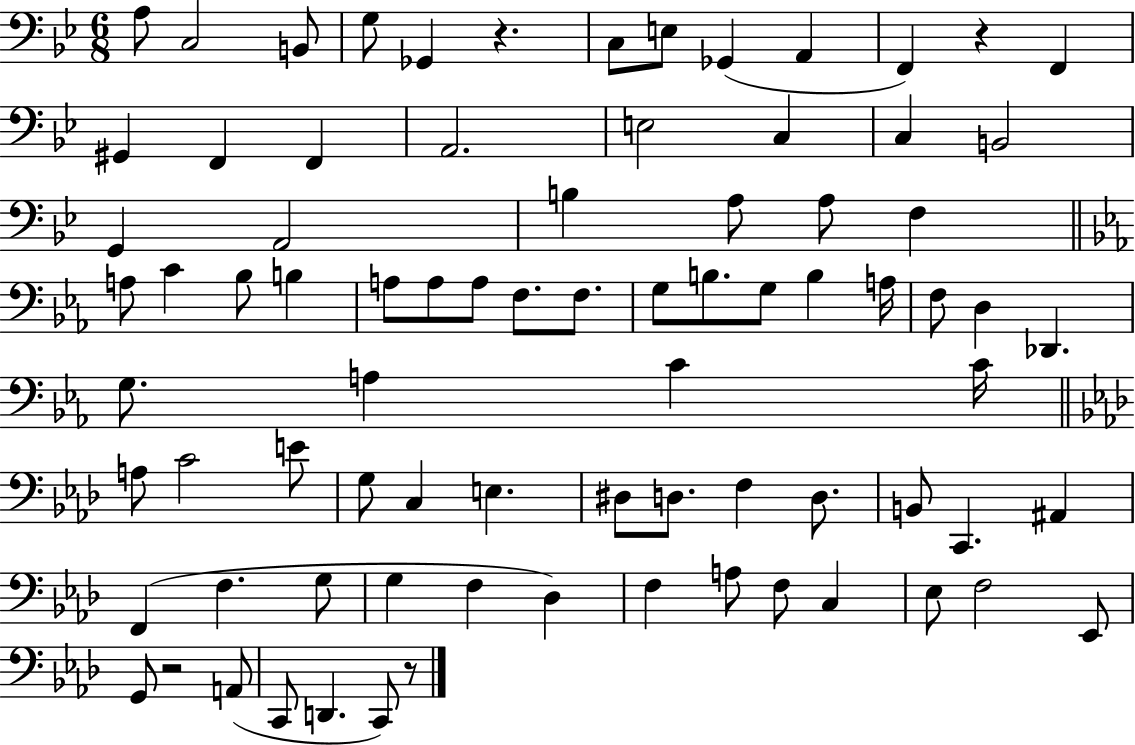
A3/e C3/h B2/e G3/e Gb2/q R/q. C3/e E3/e Gb2/q A2/q F2/q R/q F2/q G#2/q F2/q F2/q A2/h. E3/h C3/q C3/q B2/h G2/q A2/h B3/q A3/e A3/e F3/q A3/e C4/q Bb3/e B3/q A3/e A3/e A3/e F3/e. F3/e. G3/e B3/e. G3/e B3/q A3/s F3/e D3/q Db2/q. G3/e. A3/q C4/q C4/s A3/e C4/h E4/e G3/e C3/q E3/q. D#3/e D3/e. F3/q D3/e. B2/e C2/q. A#2/q F2/q F3/q. G3/e G3/q F3/q Db3/q F3/q A3/e F3/e C3/q Eb3/e F3/h Eb2/e G2/e R/h A2/e C2/e D2/q. C2/e R/e